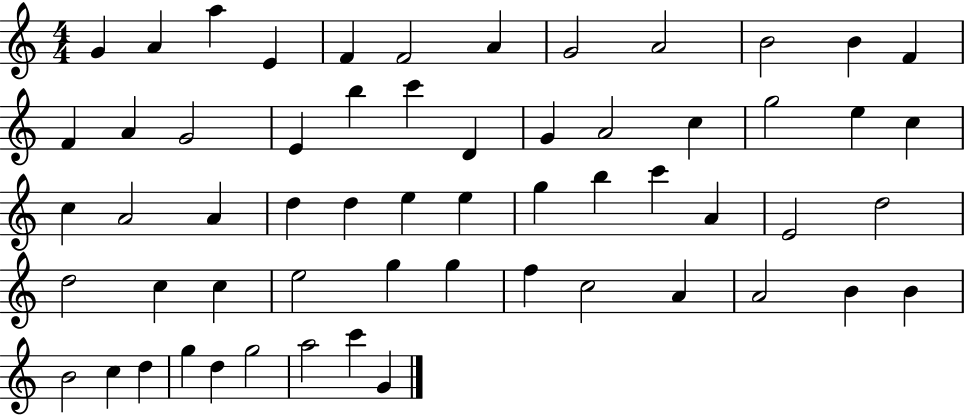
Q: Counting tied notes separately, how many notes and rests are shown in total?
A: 59